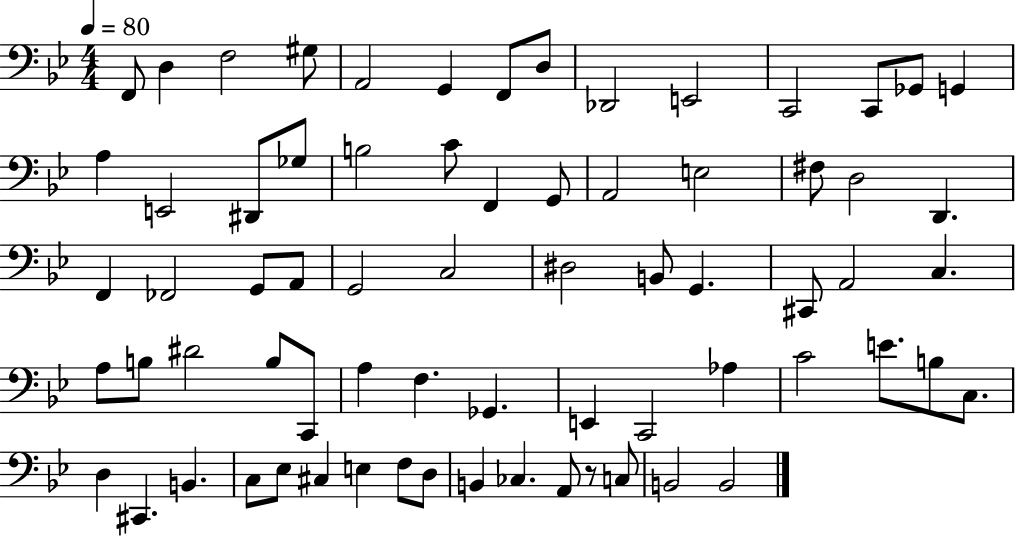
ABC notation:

X:1
T:
M:4/4
L:1/8
Q:1/4=80
K:Bb clef=bass
F,, D,2 F,4 ^G, | A,,4 G,,2 F,, D, | _D,,4 =E,,4 | C,,4 C,, _G,, =G,,2 |
A,2 =E,,4 ^D,, _G, | =B,4 C F,,2 G,, | A,,4 =E,4 | ^F, D,4 D,,3 |
F,,2 _F,,4 G,, A,, | G,,4 C,4 | ^D,4 =B,, G,,3 | ^C,, A,,4 =C,3 |
A, =B, ^D4 =B, C,, | A,2 F,3 _G,,3 | =E,,2 C,,4 _A,2 | C4 =E3/2 =B, C,3/2 |
D,2 ^C,,3 =B,,3 | C, E, ^C,2 =E,2 F, D, | =B,,2 _C,3 A,, z =C, | =B,,4 =B,,4 |]